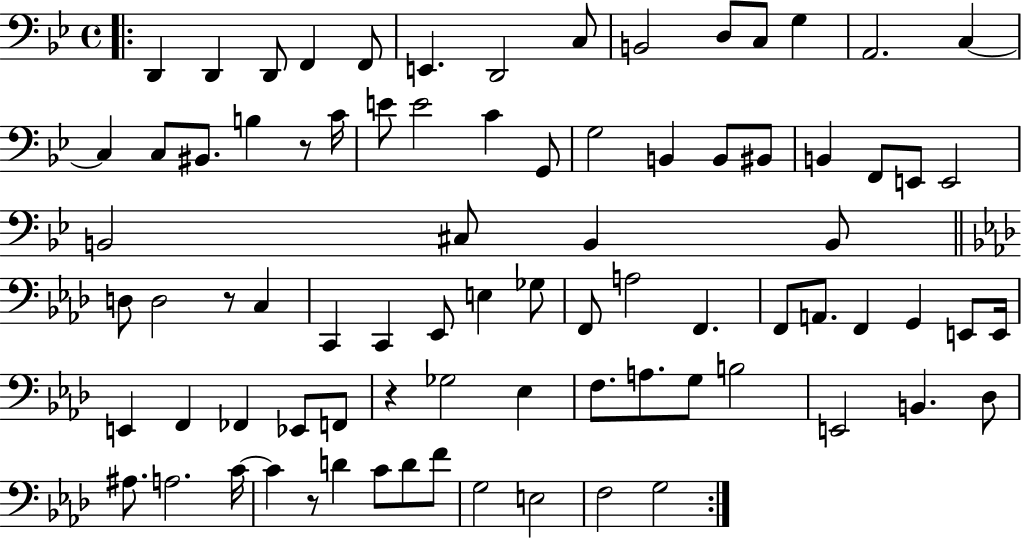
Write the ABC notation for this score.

X:1
T:
M:C
L:1/8
K:Bb clef=bass
|: D,,2 D,,2 D,, F,,2 F,, | =E,,3 D,,4 C, | =B,,4 D, C, G,2 | A,,6 C,2- |
C,2 C, ^B,,3/2 =B,2 z C/2 | =E =E4 C2 G,, | G,4 =B,,2 =B,, ^B,, | =B,,2 F,, =E,, =E,,4 |
=B,,4 ^C, =B,,2 =B,, ||
K:Fm clef=bass
=D, =D,4 z C,2 | C,,2 C,,2 E,, =E,2 _G, | F,, =A,4 F,,3 | F,, =A,,3/2 F,,2 G,,2 =E,, =E,,/2 |
=E,,2 F,,2 _F,,2 _E,, =F,, | z2 _G,4 E,2 | F,3/2 =A,3/2 G, =B,4 | =E,,4 =B,,3 D, |
^A,3/2 =A,6 C/2- | C2 z =D2 C =D F | G,4 =E,4 | F,4 G,4 :|